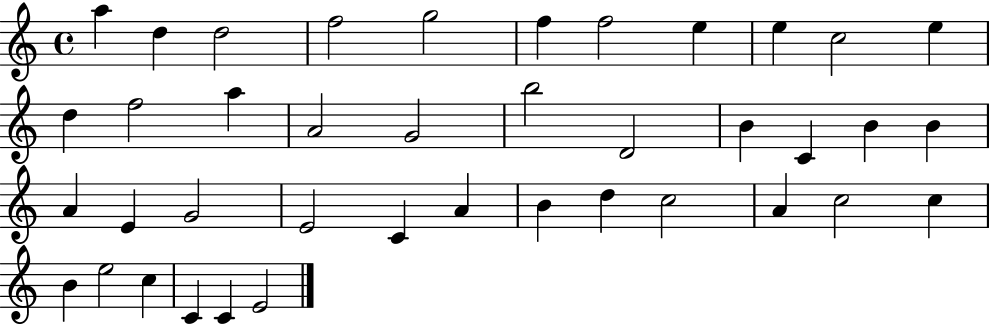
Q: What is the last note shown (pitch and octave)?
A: E4